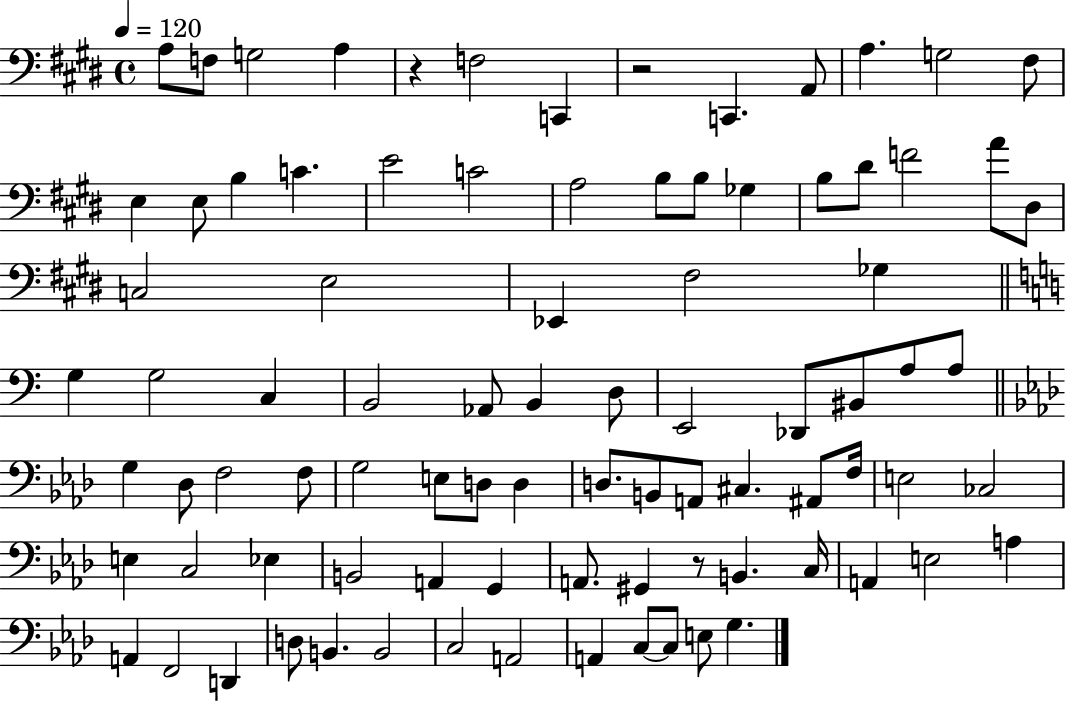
X:1
T:
M:C
L:1/8
Q:1/4=120
K:E clef=bass
A, =F, =G,4 A,2 | z2 =F,4 =C,,2 | z4 =C,,3 A,, | A,3 =G,4 F, |
E,2 E, B,2 =C3 | E4 =C4 | A,4 B, B, _G,2 | B, D =F4 A D, |
=C,4 E,4 | _E,,2 F,4 _G,2 ||
K:C clef=bass
G,2 G,4 C,2 | B,,4 _A,, B,,2 D, | E,,4 _D,, ^B,, A, A, ||
K:Ab clef=bass
G,2 D, F,4 F, | G,4 =E, =D, =D,2 | =D,3/2 =B,, =A,, ^C,3 ^A,, F,/2 | =E,4 _C,4 |
=E,2 C,4 _E,2 | =B,,4 =A,,2 G,,2 | =A,,3/2 ^G,,2 z =B,,3 C,/2 | =A,,2 =E,4 =A,2 |
=A,,2 F,,4 =D,,2 | =D, =B,,3 =B,,4 | C,4 =A,,4 | =A,,2 C,- C, =E, G,3 |]